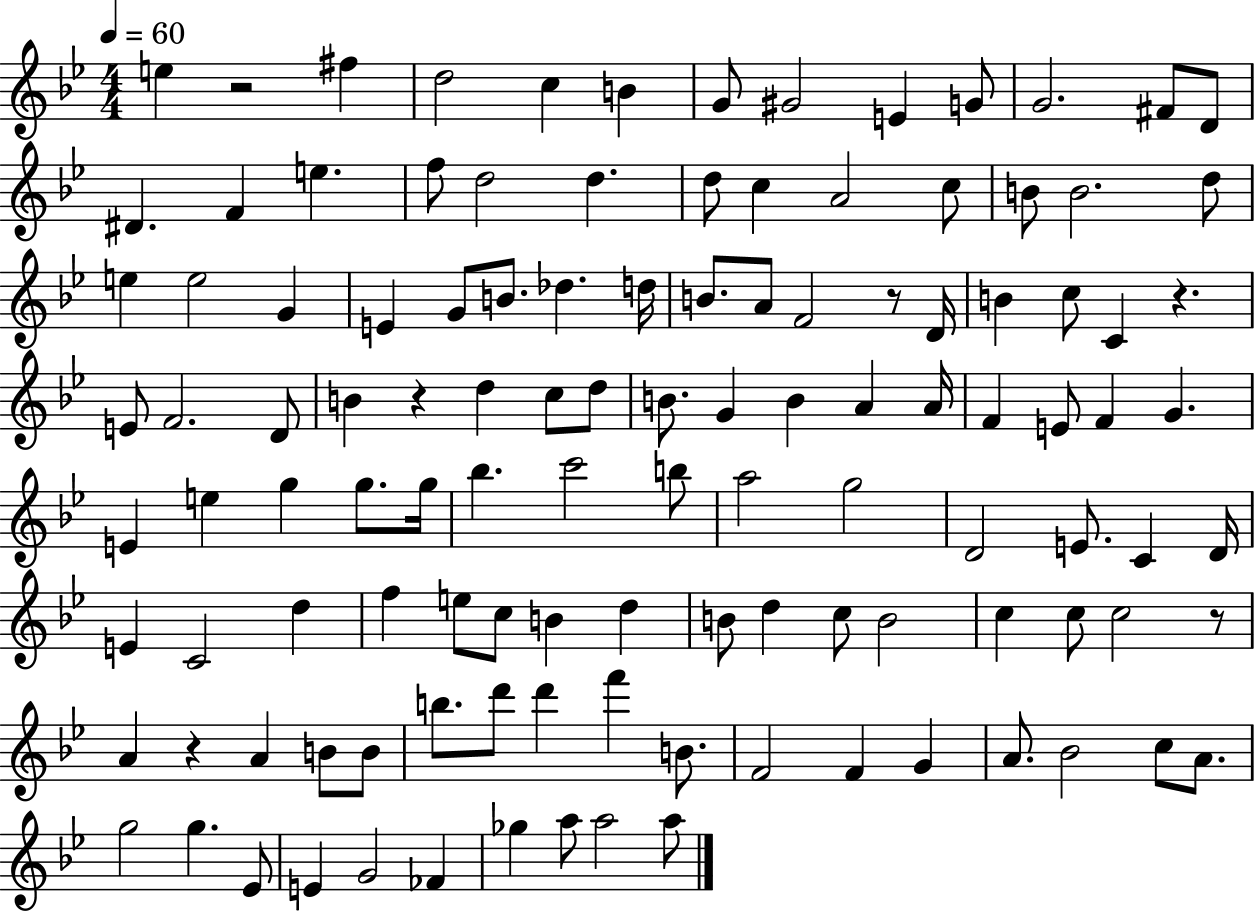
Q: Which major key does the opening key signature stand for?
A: Bb major